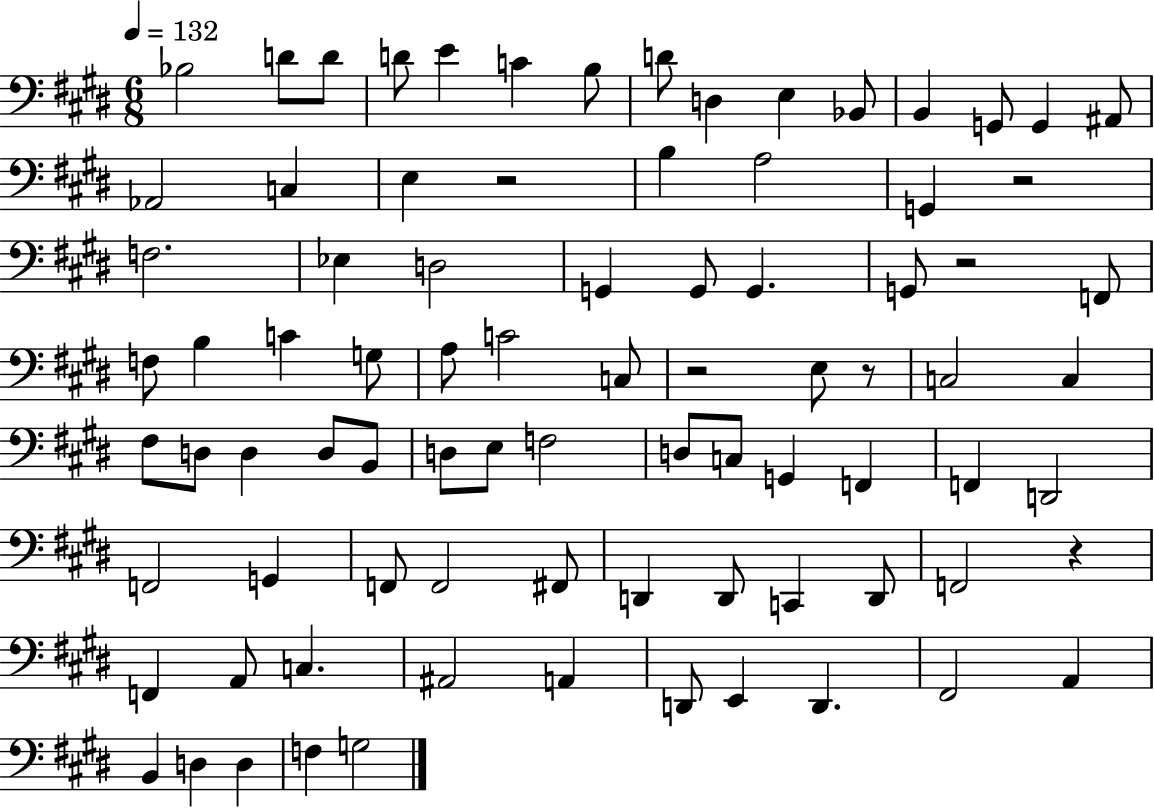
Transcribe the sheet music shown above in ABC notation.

X:1
T:
M:6/8
L:1/8
Q:1/4=132
K:E clef=bass
_B,4 =D =D | =D E2 =C2 B, | =D =D,2 E,2 _B,, | B,,2 =G,, =G,,2 ^A,, |
_A,,4 =C,2 | E,2 z4 | B,2 A,4 | =G,,2 z4 |
=F,6 | _E,2 =D,4 | =G,,2 =G,, =G,,3 | =G,, z4 =F,, |
=F, B,2 =C2 =G, | A, =C4 =C, | z4 E, z | =C,4 =C,2 |
F, =D, =D,2 =D, B,, | =D, E, =F,4 | =D, =C, =G,,2 =F,,2 | =F,,2 =D,,4 |
=F,,4 =G,,2 | =F,, =F,,4 ^F,, | =D,,2 =D,, =C,,2 =D,, | =F,,4 z2 |
=F,,2 A,, =C,3 | ^A,,4 =A,,2 | =D,, E,,2 =D,,3 | F,,4 A,,2 |
B,,2 =D,2 =D,2 | =F,2 =G,4 |]